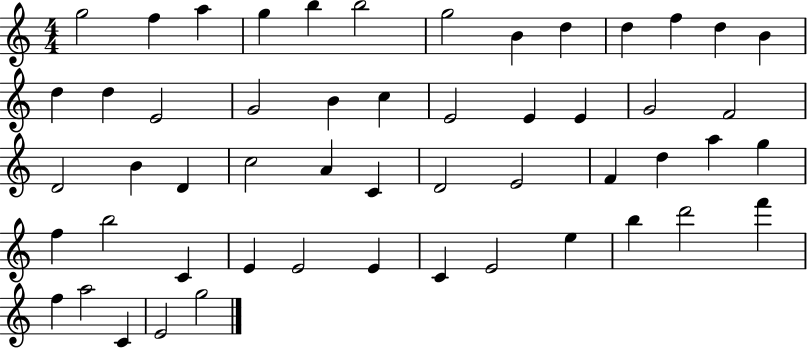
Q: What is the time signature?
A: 4/4